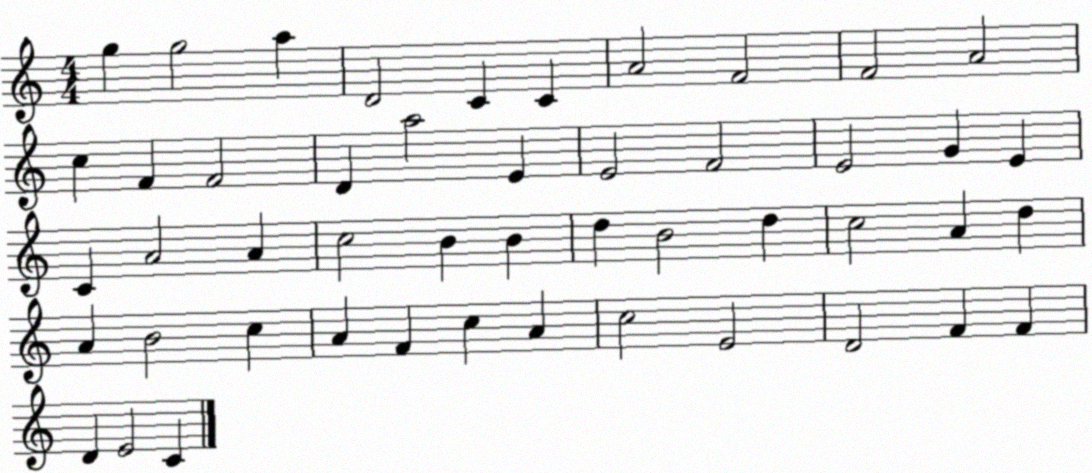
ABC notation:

X:1
T:
M:4/4
L:1/8
K:C
g2 g4 a2 | D4 C2 C2 | A4 F4 | F4 A4 |
c2 F2 F4 | D2 a4 E2 | E4 F4 | E4 G2 E2 |
C2 A4 A2 | c4 B2 B2 | d2 B4 d2 | c4 A2 d2 |
A2 B4 c2 | A2 F2 c2 A2 | c4 E4 | D4 F2 F2 |
D2 E4 C2 |]